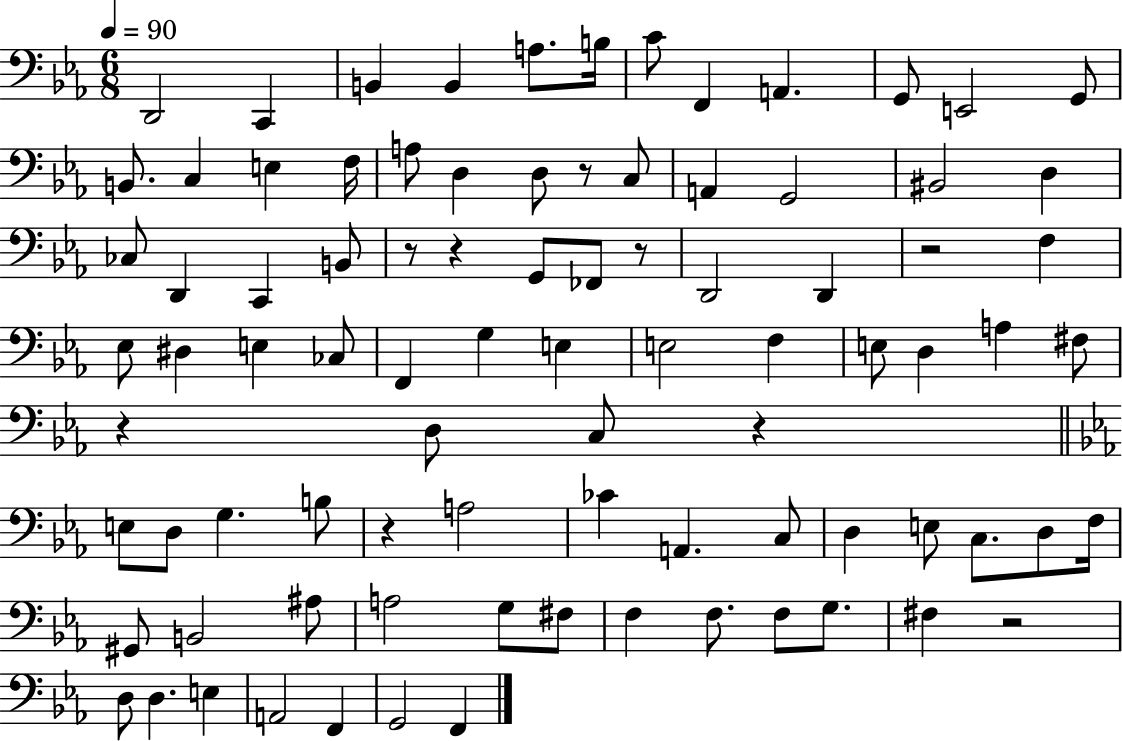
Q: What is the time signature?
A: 6/8